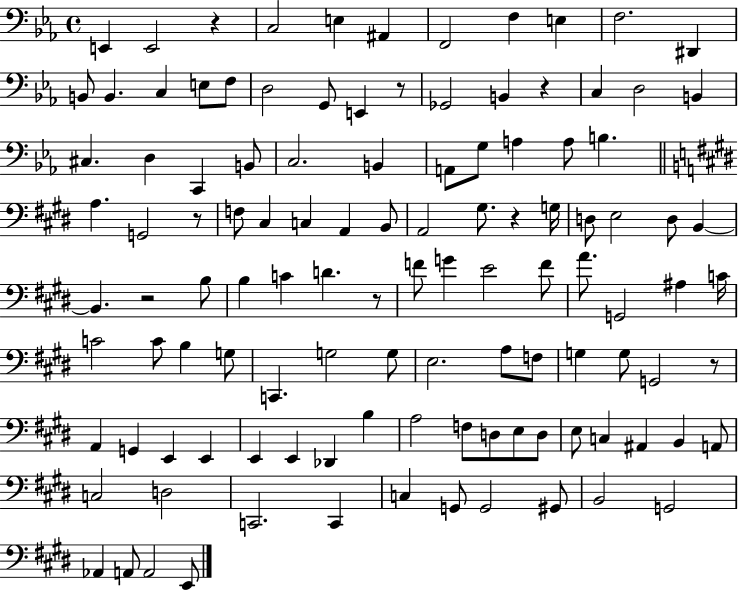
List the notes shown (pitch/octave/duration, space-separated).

E2/q E2/h R/q C3/h E3/q A#2/q F2/h F3/q E3/q F3/h. D#2/q B2/e B2/q. C3/q E3/e F3/e D3/h G2/e E2/q R/e Gb2/h B2/q R/q C3/q D3/h B2/q C#3/q. D3/q C2/q B2/e C3/h. B2/q A2/e G3/e A3/q A3/e B3/q. A3/q. G2/h R/e F3/e C#3/q C3/q A2/q B2/e A2/h G#3/e. R/q G3/s D3/e E3/h D3/e B2/q B2/q. R/h B3/e B3/q C4/q D4/q. R/e F4/e G4/q E4/h F4/e A4/e. G2/h A#3/q C4/s C4/h C4/e B3/q G3/e C2/q. G3/h G3/e E3/h. A3/e F3/e G3/q G3/e G2/h R/e A2/q G2/q E2/q E2/q E2/q E2/q Db2/q B3/q A3/h F3/e D3/e E3/e D3/e E3/e C3/q A#2/q B2/q A2/e C3/h D3/h C2/h. C2/q C3/q G2/e G2/h G#2/e B2/h G2/h Ab2/q A2/e A2/h E2/e